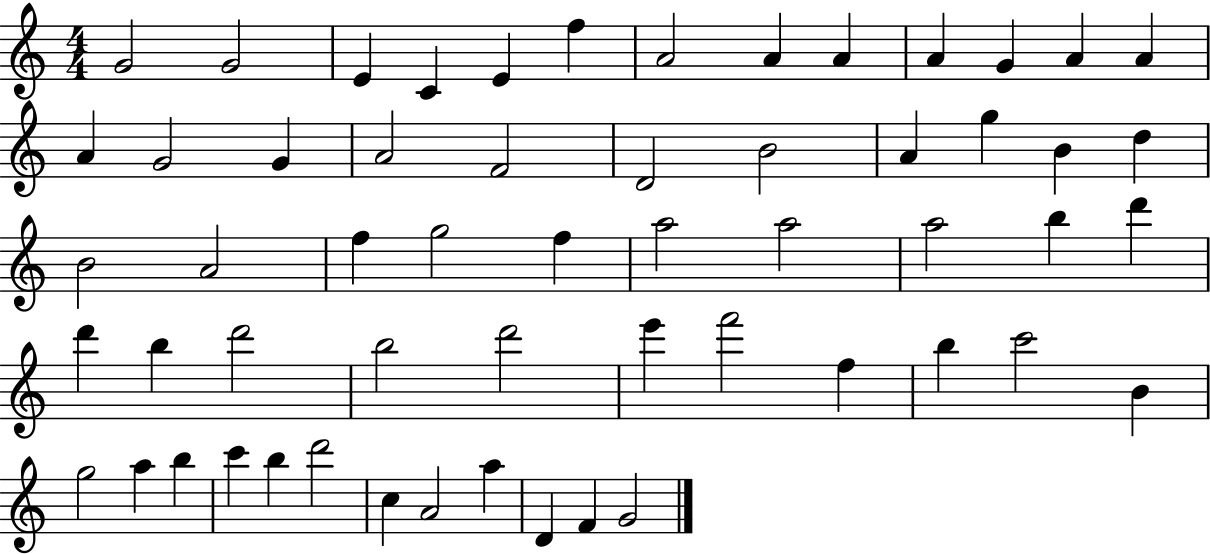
{
  \clef treble
  \numericTimeSignature
  \time 4/4
  \key c \major
  g'2 g'2 | e'4 c'4 e'4 f''4 | a'2 a'4 a'4 | a'4 g'4 a'4 a'4 | \break a'4 g'2 g'4 | a'2 f'2 | d'2 b'2 | a'4 g''4 b'4 d''4 | \break b'2 a'2 | f''4 g''2 f''4 | a''2 a''2 | a''2 b''4 d'''4 | \break d'''4 b''4 d'''2 | b''2 d'''2 | e'''4 f'''2 f''4 | b''4 c'''2 b'4 | \break g''2 a''4 b''4 | c'''4 b''4 d'''2 | c''4 a'2 a''4 | d'4 f'4 g'2 | \break \bar "|."
}